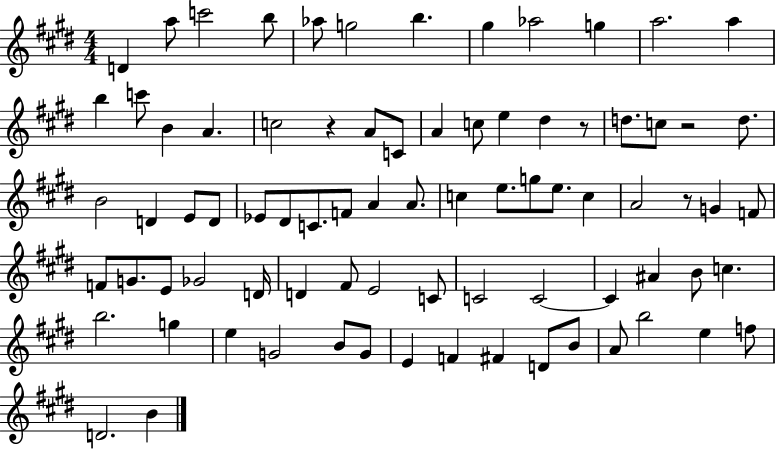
D4/q A5/e C6/h B5/e Ab5/e G5/h B5/q. G#5/q Ab5/h G5/q A5/h. A5/q B5/q C6/e B4/q A4/q. C5/h R/q A4/e C4/e A4/q C5/e E5/q D#5/q R/e D5/e. C5/e R/h D5/e. B4/h D4/q E4/e D4/e Eb4/e D#4/e C4/e. F4/e A4/q A4/e. C5/q E5/e. G5/e E5/e. C5/q A4/h R/e G4/q F4/e F4/e G4/e. E4/e Gb4/h D4/s D4/q F#4/e E4/h C4/e C4/h C4/h C4/q A#4/q B4/e C5/q. B5/h. G5/q E5/q G4/h B4/e G4/e E4/q F4/q F#4/q D4/e B4/e A4/e B5/h E5/q F5/e D4/h. B4/q